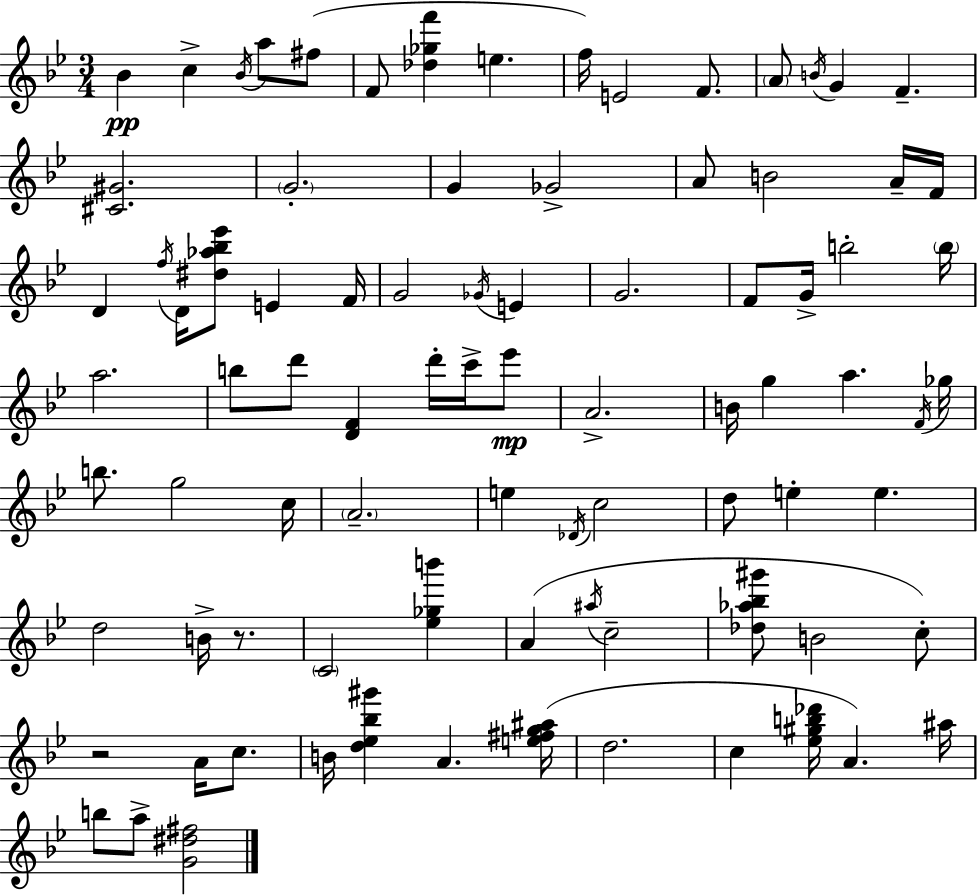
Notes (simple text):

Bb4/q C5/q {Bb4/s} A5/e F#5/e F4/e [Db5,Gb5,F6]/q E5/q. F5/s E4/h F4/e. A4/e {B4/s} G4/q F4/q. [C#4,G#4]/h. G4/h. G4/q Gb4/h A4/e B4/h A4/s F4/s D4/q {F5/s} D4/s [D#5,Ab5,Bb5,Eb6]/e E4/q F4/s G4/h {Gb4/s} E4/q G4/h. F4/e G4/s B5/h B5/s A5/h. B5/e D6/e [D4,F4]/q D6/s C6/s Eb6/e A4/h. B4/s G5/q A5/q. {F4/s} Gb5/s B5/e. G5/h C5/s A4/h. E5/q {Db4/s} C5/h D5/e E5/q E5/q. D5/h B4/s R/e. C4/h [Eb5,Gb5,B6]/q A4/q {A#5/s} C5/h [Db5,Ab5,Bb5,G#6]/e B4/h C5/e R/h A4/s C5/e. B4/s [D5,Eb5,Bb5,G#6]/q A4/q. [E5,F#5,G5,A#5]/s D5/h. C5/q [Eb5,G#5,B5,Db6]/s A4/q. A#5/s B5/e A5/e [G4,D#5,F#5]/h